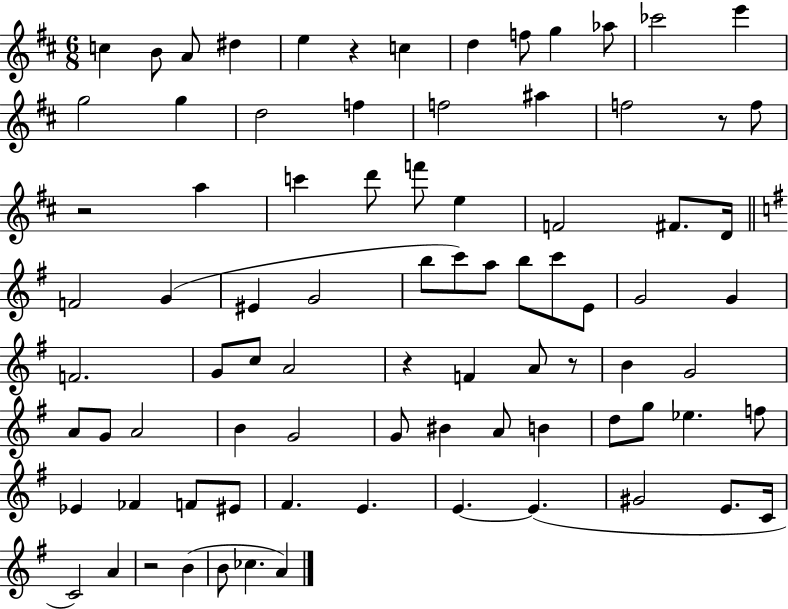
C5/q B4/e A4/e D#5/q E5/q R/q C5/q D5/q F5/e G5/q Ab5/e Cb6/h E6/q G5/h G5/q D5/h F5/q F5/h A#5/q F5/h R/e F5/e R/h A5/q C6/q D6/e F6/e E5/q F4/h F#4/e. D4/s F4/h G4/q E#4/q G4/h B5/e C6/e A5/e B5/e C6/e E4/e G4/h G4/q F4/h. G4/e C5/e A4/h R/q F4/q A4/e R/e B4/q G4/h A4/e G4/e A4/h B4/q G4/h G4/e B#4/q A4/e B4/q D5/e G5/e Eb5/q. F5/e Eb4/q Fb4/q F4/e E#4/e F#4/q. E4/q. E4/q. E4/q. G#4/h E4/e. C4/s C4/h A4/q R/h B4/q B4/e Cb5/q. A4/q